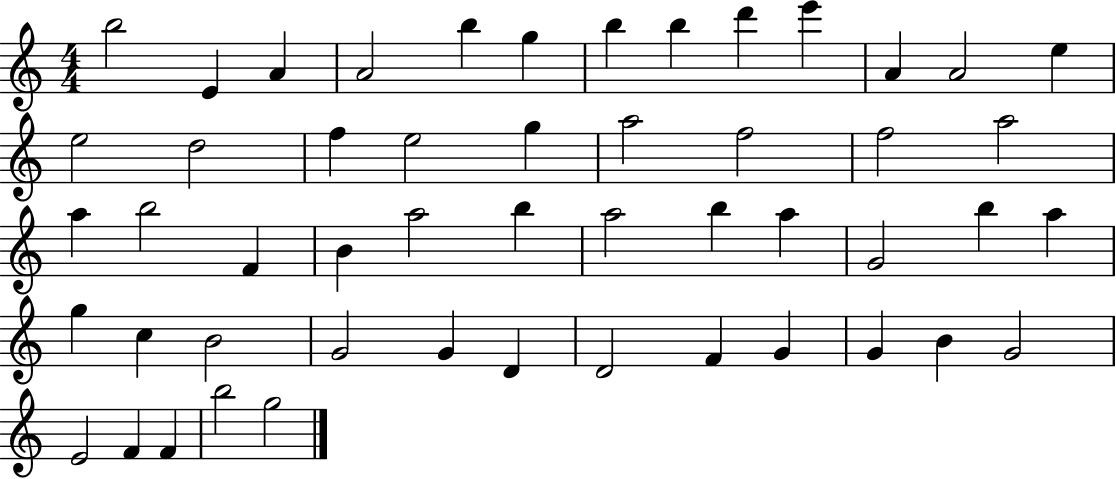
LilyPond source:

{
  \clef treble
  \numericTimeSignature
  \time 4/4
  \key c \major
  b''2 e'4 a'4 | a'2 b''4 g''4 | b''4 b''4 d'''4 e'''4 | a'4 a'2 e''4 | \break e''2 d''2 | f''4 e''2 g''4 | a''2 f''2 | f''2 a''2 | \break a''4 b''2 f'4 | b'4 a''2 b''4 | a''2 b''4 a''4 | g'2 b''4 a''4 | \break g''4 c''4 b'2 | g'2 g'4 d'4 | d'2 f'4 g'4 | g'4 b'4 g'2 | \break e'2 f'4 f'4 | b''2 g''2 | \bar "|."
}